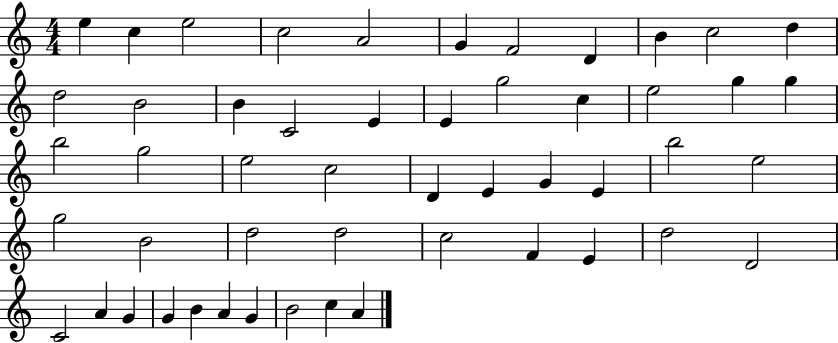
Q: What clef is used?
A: treble